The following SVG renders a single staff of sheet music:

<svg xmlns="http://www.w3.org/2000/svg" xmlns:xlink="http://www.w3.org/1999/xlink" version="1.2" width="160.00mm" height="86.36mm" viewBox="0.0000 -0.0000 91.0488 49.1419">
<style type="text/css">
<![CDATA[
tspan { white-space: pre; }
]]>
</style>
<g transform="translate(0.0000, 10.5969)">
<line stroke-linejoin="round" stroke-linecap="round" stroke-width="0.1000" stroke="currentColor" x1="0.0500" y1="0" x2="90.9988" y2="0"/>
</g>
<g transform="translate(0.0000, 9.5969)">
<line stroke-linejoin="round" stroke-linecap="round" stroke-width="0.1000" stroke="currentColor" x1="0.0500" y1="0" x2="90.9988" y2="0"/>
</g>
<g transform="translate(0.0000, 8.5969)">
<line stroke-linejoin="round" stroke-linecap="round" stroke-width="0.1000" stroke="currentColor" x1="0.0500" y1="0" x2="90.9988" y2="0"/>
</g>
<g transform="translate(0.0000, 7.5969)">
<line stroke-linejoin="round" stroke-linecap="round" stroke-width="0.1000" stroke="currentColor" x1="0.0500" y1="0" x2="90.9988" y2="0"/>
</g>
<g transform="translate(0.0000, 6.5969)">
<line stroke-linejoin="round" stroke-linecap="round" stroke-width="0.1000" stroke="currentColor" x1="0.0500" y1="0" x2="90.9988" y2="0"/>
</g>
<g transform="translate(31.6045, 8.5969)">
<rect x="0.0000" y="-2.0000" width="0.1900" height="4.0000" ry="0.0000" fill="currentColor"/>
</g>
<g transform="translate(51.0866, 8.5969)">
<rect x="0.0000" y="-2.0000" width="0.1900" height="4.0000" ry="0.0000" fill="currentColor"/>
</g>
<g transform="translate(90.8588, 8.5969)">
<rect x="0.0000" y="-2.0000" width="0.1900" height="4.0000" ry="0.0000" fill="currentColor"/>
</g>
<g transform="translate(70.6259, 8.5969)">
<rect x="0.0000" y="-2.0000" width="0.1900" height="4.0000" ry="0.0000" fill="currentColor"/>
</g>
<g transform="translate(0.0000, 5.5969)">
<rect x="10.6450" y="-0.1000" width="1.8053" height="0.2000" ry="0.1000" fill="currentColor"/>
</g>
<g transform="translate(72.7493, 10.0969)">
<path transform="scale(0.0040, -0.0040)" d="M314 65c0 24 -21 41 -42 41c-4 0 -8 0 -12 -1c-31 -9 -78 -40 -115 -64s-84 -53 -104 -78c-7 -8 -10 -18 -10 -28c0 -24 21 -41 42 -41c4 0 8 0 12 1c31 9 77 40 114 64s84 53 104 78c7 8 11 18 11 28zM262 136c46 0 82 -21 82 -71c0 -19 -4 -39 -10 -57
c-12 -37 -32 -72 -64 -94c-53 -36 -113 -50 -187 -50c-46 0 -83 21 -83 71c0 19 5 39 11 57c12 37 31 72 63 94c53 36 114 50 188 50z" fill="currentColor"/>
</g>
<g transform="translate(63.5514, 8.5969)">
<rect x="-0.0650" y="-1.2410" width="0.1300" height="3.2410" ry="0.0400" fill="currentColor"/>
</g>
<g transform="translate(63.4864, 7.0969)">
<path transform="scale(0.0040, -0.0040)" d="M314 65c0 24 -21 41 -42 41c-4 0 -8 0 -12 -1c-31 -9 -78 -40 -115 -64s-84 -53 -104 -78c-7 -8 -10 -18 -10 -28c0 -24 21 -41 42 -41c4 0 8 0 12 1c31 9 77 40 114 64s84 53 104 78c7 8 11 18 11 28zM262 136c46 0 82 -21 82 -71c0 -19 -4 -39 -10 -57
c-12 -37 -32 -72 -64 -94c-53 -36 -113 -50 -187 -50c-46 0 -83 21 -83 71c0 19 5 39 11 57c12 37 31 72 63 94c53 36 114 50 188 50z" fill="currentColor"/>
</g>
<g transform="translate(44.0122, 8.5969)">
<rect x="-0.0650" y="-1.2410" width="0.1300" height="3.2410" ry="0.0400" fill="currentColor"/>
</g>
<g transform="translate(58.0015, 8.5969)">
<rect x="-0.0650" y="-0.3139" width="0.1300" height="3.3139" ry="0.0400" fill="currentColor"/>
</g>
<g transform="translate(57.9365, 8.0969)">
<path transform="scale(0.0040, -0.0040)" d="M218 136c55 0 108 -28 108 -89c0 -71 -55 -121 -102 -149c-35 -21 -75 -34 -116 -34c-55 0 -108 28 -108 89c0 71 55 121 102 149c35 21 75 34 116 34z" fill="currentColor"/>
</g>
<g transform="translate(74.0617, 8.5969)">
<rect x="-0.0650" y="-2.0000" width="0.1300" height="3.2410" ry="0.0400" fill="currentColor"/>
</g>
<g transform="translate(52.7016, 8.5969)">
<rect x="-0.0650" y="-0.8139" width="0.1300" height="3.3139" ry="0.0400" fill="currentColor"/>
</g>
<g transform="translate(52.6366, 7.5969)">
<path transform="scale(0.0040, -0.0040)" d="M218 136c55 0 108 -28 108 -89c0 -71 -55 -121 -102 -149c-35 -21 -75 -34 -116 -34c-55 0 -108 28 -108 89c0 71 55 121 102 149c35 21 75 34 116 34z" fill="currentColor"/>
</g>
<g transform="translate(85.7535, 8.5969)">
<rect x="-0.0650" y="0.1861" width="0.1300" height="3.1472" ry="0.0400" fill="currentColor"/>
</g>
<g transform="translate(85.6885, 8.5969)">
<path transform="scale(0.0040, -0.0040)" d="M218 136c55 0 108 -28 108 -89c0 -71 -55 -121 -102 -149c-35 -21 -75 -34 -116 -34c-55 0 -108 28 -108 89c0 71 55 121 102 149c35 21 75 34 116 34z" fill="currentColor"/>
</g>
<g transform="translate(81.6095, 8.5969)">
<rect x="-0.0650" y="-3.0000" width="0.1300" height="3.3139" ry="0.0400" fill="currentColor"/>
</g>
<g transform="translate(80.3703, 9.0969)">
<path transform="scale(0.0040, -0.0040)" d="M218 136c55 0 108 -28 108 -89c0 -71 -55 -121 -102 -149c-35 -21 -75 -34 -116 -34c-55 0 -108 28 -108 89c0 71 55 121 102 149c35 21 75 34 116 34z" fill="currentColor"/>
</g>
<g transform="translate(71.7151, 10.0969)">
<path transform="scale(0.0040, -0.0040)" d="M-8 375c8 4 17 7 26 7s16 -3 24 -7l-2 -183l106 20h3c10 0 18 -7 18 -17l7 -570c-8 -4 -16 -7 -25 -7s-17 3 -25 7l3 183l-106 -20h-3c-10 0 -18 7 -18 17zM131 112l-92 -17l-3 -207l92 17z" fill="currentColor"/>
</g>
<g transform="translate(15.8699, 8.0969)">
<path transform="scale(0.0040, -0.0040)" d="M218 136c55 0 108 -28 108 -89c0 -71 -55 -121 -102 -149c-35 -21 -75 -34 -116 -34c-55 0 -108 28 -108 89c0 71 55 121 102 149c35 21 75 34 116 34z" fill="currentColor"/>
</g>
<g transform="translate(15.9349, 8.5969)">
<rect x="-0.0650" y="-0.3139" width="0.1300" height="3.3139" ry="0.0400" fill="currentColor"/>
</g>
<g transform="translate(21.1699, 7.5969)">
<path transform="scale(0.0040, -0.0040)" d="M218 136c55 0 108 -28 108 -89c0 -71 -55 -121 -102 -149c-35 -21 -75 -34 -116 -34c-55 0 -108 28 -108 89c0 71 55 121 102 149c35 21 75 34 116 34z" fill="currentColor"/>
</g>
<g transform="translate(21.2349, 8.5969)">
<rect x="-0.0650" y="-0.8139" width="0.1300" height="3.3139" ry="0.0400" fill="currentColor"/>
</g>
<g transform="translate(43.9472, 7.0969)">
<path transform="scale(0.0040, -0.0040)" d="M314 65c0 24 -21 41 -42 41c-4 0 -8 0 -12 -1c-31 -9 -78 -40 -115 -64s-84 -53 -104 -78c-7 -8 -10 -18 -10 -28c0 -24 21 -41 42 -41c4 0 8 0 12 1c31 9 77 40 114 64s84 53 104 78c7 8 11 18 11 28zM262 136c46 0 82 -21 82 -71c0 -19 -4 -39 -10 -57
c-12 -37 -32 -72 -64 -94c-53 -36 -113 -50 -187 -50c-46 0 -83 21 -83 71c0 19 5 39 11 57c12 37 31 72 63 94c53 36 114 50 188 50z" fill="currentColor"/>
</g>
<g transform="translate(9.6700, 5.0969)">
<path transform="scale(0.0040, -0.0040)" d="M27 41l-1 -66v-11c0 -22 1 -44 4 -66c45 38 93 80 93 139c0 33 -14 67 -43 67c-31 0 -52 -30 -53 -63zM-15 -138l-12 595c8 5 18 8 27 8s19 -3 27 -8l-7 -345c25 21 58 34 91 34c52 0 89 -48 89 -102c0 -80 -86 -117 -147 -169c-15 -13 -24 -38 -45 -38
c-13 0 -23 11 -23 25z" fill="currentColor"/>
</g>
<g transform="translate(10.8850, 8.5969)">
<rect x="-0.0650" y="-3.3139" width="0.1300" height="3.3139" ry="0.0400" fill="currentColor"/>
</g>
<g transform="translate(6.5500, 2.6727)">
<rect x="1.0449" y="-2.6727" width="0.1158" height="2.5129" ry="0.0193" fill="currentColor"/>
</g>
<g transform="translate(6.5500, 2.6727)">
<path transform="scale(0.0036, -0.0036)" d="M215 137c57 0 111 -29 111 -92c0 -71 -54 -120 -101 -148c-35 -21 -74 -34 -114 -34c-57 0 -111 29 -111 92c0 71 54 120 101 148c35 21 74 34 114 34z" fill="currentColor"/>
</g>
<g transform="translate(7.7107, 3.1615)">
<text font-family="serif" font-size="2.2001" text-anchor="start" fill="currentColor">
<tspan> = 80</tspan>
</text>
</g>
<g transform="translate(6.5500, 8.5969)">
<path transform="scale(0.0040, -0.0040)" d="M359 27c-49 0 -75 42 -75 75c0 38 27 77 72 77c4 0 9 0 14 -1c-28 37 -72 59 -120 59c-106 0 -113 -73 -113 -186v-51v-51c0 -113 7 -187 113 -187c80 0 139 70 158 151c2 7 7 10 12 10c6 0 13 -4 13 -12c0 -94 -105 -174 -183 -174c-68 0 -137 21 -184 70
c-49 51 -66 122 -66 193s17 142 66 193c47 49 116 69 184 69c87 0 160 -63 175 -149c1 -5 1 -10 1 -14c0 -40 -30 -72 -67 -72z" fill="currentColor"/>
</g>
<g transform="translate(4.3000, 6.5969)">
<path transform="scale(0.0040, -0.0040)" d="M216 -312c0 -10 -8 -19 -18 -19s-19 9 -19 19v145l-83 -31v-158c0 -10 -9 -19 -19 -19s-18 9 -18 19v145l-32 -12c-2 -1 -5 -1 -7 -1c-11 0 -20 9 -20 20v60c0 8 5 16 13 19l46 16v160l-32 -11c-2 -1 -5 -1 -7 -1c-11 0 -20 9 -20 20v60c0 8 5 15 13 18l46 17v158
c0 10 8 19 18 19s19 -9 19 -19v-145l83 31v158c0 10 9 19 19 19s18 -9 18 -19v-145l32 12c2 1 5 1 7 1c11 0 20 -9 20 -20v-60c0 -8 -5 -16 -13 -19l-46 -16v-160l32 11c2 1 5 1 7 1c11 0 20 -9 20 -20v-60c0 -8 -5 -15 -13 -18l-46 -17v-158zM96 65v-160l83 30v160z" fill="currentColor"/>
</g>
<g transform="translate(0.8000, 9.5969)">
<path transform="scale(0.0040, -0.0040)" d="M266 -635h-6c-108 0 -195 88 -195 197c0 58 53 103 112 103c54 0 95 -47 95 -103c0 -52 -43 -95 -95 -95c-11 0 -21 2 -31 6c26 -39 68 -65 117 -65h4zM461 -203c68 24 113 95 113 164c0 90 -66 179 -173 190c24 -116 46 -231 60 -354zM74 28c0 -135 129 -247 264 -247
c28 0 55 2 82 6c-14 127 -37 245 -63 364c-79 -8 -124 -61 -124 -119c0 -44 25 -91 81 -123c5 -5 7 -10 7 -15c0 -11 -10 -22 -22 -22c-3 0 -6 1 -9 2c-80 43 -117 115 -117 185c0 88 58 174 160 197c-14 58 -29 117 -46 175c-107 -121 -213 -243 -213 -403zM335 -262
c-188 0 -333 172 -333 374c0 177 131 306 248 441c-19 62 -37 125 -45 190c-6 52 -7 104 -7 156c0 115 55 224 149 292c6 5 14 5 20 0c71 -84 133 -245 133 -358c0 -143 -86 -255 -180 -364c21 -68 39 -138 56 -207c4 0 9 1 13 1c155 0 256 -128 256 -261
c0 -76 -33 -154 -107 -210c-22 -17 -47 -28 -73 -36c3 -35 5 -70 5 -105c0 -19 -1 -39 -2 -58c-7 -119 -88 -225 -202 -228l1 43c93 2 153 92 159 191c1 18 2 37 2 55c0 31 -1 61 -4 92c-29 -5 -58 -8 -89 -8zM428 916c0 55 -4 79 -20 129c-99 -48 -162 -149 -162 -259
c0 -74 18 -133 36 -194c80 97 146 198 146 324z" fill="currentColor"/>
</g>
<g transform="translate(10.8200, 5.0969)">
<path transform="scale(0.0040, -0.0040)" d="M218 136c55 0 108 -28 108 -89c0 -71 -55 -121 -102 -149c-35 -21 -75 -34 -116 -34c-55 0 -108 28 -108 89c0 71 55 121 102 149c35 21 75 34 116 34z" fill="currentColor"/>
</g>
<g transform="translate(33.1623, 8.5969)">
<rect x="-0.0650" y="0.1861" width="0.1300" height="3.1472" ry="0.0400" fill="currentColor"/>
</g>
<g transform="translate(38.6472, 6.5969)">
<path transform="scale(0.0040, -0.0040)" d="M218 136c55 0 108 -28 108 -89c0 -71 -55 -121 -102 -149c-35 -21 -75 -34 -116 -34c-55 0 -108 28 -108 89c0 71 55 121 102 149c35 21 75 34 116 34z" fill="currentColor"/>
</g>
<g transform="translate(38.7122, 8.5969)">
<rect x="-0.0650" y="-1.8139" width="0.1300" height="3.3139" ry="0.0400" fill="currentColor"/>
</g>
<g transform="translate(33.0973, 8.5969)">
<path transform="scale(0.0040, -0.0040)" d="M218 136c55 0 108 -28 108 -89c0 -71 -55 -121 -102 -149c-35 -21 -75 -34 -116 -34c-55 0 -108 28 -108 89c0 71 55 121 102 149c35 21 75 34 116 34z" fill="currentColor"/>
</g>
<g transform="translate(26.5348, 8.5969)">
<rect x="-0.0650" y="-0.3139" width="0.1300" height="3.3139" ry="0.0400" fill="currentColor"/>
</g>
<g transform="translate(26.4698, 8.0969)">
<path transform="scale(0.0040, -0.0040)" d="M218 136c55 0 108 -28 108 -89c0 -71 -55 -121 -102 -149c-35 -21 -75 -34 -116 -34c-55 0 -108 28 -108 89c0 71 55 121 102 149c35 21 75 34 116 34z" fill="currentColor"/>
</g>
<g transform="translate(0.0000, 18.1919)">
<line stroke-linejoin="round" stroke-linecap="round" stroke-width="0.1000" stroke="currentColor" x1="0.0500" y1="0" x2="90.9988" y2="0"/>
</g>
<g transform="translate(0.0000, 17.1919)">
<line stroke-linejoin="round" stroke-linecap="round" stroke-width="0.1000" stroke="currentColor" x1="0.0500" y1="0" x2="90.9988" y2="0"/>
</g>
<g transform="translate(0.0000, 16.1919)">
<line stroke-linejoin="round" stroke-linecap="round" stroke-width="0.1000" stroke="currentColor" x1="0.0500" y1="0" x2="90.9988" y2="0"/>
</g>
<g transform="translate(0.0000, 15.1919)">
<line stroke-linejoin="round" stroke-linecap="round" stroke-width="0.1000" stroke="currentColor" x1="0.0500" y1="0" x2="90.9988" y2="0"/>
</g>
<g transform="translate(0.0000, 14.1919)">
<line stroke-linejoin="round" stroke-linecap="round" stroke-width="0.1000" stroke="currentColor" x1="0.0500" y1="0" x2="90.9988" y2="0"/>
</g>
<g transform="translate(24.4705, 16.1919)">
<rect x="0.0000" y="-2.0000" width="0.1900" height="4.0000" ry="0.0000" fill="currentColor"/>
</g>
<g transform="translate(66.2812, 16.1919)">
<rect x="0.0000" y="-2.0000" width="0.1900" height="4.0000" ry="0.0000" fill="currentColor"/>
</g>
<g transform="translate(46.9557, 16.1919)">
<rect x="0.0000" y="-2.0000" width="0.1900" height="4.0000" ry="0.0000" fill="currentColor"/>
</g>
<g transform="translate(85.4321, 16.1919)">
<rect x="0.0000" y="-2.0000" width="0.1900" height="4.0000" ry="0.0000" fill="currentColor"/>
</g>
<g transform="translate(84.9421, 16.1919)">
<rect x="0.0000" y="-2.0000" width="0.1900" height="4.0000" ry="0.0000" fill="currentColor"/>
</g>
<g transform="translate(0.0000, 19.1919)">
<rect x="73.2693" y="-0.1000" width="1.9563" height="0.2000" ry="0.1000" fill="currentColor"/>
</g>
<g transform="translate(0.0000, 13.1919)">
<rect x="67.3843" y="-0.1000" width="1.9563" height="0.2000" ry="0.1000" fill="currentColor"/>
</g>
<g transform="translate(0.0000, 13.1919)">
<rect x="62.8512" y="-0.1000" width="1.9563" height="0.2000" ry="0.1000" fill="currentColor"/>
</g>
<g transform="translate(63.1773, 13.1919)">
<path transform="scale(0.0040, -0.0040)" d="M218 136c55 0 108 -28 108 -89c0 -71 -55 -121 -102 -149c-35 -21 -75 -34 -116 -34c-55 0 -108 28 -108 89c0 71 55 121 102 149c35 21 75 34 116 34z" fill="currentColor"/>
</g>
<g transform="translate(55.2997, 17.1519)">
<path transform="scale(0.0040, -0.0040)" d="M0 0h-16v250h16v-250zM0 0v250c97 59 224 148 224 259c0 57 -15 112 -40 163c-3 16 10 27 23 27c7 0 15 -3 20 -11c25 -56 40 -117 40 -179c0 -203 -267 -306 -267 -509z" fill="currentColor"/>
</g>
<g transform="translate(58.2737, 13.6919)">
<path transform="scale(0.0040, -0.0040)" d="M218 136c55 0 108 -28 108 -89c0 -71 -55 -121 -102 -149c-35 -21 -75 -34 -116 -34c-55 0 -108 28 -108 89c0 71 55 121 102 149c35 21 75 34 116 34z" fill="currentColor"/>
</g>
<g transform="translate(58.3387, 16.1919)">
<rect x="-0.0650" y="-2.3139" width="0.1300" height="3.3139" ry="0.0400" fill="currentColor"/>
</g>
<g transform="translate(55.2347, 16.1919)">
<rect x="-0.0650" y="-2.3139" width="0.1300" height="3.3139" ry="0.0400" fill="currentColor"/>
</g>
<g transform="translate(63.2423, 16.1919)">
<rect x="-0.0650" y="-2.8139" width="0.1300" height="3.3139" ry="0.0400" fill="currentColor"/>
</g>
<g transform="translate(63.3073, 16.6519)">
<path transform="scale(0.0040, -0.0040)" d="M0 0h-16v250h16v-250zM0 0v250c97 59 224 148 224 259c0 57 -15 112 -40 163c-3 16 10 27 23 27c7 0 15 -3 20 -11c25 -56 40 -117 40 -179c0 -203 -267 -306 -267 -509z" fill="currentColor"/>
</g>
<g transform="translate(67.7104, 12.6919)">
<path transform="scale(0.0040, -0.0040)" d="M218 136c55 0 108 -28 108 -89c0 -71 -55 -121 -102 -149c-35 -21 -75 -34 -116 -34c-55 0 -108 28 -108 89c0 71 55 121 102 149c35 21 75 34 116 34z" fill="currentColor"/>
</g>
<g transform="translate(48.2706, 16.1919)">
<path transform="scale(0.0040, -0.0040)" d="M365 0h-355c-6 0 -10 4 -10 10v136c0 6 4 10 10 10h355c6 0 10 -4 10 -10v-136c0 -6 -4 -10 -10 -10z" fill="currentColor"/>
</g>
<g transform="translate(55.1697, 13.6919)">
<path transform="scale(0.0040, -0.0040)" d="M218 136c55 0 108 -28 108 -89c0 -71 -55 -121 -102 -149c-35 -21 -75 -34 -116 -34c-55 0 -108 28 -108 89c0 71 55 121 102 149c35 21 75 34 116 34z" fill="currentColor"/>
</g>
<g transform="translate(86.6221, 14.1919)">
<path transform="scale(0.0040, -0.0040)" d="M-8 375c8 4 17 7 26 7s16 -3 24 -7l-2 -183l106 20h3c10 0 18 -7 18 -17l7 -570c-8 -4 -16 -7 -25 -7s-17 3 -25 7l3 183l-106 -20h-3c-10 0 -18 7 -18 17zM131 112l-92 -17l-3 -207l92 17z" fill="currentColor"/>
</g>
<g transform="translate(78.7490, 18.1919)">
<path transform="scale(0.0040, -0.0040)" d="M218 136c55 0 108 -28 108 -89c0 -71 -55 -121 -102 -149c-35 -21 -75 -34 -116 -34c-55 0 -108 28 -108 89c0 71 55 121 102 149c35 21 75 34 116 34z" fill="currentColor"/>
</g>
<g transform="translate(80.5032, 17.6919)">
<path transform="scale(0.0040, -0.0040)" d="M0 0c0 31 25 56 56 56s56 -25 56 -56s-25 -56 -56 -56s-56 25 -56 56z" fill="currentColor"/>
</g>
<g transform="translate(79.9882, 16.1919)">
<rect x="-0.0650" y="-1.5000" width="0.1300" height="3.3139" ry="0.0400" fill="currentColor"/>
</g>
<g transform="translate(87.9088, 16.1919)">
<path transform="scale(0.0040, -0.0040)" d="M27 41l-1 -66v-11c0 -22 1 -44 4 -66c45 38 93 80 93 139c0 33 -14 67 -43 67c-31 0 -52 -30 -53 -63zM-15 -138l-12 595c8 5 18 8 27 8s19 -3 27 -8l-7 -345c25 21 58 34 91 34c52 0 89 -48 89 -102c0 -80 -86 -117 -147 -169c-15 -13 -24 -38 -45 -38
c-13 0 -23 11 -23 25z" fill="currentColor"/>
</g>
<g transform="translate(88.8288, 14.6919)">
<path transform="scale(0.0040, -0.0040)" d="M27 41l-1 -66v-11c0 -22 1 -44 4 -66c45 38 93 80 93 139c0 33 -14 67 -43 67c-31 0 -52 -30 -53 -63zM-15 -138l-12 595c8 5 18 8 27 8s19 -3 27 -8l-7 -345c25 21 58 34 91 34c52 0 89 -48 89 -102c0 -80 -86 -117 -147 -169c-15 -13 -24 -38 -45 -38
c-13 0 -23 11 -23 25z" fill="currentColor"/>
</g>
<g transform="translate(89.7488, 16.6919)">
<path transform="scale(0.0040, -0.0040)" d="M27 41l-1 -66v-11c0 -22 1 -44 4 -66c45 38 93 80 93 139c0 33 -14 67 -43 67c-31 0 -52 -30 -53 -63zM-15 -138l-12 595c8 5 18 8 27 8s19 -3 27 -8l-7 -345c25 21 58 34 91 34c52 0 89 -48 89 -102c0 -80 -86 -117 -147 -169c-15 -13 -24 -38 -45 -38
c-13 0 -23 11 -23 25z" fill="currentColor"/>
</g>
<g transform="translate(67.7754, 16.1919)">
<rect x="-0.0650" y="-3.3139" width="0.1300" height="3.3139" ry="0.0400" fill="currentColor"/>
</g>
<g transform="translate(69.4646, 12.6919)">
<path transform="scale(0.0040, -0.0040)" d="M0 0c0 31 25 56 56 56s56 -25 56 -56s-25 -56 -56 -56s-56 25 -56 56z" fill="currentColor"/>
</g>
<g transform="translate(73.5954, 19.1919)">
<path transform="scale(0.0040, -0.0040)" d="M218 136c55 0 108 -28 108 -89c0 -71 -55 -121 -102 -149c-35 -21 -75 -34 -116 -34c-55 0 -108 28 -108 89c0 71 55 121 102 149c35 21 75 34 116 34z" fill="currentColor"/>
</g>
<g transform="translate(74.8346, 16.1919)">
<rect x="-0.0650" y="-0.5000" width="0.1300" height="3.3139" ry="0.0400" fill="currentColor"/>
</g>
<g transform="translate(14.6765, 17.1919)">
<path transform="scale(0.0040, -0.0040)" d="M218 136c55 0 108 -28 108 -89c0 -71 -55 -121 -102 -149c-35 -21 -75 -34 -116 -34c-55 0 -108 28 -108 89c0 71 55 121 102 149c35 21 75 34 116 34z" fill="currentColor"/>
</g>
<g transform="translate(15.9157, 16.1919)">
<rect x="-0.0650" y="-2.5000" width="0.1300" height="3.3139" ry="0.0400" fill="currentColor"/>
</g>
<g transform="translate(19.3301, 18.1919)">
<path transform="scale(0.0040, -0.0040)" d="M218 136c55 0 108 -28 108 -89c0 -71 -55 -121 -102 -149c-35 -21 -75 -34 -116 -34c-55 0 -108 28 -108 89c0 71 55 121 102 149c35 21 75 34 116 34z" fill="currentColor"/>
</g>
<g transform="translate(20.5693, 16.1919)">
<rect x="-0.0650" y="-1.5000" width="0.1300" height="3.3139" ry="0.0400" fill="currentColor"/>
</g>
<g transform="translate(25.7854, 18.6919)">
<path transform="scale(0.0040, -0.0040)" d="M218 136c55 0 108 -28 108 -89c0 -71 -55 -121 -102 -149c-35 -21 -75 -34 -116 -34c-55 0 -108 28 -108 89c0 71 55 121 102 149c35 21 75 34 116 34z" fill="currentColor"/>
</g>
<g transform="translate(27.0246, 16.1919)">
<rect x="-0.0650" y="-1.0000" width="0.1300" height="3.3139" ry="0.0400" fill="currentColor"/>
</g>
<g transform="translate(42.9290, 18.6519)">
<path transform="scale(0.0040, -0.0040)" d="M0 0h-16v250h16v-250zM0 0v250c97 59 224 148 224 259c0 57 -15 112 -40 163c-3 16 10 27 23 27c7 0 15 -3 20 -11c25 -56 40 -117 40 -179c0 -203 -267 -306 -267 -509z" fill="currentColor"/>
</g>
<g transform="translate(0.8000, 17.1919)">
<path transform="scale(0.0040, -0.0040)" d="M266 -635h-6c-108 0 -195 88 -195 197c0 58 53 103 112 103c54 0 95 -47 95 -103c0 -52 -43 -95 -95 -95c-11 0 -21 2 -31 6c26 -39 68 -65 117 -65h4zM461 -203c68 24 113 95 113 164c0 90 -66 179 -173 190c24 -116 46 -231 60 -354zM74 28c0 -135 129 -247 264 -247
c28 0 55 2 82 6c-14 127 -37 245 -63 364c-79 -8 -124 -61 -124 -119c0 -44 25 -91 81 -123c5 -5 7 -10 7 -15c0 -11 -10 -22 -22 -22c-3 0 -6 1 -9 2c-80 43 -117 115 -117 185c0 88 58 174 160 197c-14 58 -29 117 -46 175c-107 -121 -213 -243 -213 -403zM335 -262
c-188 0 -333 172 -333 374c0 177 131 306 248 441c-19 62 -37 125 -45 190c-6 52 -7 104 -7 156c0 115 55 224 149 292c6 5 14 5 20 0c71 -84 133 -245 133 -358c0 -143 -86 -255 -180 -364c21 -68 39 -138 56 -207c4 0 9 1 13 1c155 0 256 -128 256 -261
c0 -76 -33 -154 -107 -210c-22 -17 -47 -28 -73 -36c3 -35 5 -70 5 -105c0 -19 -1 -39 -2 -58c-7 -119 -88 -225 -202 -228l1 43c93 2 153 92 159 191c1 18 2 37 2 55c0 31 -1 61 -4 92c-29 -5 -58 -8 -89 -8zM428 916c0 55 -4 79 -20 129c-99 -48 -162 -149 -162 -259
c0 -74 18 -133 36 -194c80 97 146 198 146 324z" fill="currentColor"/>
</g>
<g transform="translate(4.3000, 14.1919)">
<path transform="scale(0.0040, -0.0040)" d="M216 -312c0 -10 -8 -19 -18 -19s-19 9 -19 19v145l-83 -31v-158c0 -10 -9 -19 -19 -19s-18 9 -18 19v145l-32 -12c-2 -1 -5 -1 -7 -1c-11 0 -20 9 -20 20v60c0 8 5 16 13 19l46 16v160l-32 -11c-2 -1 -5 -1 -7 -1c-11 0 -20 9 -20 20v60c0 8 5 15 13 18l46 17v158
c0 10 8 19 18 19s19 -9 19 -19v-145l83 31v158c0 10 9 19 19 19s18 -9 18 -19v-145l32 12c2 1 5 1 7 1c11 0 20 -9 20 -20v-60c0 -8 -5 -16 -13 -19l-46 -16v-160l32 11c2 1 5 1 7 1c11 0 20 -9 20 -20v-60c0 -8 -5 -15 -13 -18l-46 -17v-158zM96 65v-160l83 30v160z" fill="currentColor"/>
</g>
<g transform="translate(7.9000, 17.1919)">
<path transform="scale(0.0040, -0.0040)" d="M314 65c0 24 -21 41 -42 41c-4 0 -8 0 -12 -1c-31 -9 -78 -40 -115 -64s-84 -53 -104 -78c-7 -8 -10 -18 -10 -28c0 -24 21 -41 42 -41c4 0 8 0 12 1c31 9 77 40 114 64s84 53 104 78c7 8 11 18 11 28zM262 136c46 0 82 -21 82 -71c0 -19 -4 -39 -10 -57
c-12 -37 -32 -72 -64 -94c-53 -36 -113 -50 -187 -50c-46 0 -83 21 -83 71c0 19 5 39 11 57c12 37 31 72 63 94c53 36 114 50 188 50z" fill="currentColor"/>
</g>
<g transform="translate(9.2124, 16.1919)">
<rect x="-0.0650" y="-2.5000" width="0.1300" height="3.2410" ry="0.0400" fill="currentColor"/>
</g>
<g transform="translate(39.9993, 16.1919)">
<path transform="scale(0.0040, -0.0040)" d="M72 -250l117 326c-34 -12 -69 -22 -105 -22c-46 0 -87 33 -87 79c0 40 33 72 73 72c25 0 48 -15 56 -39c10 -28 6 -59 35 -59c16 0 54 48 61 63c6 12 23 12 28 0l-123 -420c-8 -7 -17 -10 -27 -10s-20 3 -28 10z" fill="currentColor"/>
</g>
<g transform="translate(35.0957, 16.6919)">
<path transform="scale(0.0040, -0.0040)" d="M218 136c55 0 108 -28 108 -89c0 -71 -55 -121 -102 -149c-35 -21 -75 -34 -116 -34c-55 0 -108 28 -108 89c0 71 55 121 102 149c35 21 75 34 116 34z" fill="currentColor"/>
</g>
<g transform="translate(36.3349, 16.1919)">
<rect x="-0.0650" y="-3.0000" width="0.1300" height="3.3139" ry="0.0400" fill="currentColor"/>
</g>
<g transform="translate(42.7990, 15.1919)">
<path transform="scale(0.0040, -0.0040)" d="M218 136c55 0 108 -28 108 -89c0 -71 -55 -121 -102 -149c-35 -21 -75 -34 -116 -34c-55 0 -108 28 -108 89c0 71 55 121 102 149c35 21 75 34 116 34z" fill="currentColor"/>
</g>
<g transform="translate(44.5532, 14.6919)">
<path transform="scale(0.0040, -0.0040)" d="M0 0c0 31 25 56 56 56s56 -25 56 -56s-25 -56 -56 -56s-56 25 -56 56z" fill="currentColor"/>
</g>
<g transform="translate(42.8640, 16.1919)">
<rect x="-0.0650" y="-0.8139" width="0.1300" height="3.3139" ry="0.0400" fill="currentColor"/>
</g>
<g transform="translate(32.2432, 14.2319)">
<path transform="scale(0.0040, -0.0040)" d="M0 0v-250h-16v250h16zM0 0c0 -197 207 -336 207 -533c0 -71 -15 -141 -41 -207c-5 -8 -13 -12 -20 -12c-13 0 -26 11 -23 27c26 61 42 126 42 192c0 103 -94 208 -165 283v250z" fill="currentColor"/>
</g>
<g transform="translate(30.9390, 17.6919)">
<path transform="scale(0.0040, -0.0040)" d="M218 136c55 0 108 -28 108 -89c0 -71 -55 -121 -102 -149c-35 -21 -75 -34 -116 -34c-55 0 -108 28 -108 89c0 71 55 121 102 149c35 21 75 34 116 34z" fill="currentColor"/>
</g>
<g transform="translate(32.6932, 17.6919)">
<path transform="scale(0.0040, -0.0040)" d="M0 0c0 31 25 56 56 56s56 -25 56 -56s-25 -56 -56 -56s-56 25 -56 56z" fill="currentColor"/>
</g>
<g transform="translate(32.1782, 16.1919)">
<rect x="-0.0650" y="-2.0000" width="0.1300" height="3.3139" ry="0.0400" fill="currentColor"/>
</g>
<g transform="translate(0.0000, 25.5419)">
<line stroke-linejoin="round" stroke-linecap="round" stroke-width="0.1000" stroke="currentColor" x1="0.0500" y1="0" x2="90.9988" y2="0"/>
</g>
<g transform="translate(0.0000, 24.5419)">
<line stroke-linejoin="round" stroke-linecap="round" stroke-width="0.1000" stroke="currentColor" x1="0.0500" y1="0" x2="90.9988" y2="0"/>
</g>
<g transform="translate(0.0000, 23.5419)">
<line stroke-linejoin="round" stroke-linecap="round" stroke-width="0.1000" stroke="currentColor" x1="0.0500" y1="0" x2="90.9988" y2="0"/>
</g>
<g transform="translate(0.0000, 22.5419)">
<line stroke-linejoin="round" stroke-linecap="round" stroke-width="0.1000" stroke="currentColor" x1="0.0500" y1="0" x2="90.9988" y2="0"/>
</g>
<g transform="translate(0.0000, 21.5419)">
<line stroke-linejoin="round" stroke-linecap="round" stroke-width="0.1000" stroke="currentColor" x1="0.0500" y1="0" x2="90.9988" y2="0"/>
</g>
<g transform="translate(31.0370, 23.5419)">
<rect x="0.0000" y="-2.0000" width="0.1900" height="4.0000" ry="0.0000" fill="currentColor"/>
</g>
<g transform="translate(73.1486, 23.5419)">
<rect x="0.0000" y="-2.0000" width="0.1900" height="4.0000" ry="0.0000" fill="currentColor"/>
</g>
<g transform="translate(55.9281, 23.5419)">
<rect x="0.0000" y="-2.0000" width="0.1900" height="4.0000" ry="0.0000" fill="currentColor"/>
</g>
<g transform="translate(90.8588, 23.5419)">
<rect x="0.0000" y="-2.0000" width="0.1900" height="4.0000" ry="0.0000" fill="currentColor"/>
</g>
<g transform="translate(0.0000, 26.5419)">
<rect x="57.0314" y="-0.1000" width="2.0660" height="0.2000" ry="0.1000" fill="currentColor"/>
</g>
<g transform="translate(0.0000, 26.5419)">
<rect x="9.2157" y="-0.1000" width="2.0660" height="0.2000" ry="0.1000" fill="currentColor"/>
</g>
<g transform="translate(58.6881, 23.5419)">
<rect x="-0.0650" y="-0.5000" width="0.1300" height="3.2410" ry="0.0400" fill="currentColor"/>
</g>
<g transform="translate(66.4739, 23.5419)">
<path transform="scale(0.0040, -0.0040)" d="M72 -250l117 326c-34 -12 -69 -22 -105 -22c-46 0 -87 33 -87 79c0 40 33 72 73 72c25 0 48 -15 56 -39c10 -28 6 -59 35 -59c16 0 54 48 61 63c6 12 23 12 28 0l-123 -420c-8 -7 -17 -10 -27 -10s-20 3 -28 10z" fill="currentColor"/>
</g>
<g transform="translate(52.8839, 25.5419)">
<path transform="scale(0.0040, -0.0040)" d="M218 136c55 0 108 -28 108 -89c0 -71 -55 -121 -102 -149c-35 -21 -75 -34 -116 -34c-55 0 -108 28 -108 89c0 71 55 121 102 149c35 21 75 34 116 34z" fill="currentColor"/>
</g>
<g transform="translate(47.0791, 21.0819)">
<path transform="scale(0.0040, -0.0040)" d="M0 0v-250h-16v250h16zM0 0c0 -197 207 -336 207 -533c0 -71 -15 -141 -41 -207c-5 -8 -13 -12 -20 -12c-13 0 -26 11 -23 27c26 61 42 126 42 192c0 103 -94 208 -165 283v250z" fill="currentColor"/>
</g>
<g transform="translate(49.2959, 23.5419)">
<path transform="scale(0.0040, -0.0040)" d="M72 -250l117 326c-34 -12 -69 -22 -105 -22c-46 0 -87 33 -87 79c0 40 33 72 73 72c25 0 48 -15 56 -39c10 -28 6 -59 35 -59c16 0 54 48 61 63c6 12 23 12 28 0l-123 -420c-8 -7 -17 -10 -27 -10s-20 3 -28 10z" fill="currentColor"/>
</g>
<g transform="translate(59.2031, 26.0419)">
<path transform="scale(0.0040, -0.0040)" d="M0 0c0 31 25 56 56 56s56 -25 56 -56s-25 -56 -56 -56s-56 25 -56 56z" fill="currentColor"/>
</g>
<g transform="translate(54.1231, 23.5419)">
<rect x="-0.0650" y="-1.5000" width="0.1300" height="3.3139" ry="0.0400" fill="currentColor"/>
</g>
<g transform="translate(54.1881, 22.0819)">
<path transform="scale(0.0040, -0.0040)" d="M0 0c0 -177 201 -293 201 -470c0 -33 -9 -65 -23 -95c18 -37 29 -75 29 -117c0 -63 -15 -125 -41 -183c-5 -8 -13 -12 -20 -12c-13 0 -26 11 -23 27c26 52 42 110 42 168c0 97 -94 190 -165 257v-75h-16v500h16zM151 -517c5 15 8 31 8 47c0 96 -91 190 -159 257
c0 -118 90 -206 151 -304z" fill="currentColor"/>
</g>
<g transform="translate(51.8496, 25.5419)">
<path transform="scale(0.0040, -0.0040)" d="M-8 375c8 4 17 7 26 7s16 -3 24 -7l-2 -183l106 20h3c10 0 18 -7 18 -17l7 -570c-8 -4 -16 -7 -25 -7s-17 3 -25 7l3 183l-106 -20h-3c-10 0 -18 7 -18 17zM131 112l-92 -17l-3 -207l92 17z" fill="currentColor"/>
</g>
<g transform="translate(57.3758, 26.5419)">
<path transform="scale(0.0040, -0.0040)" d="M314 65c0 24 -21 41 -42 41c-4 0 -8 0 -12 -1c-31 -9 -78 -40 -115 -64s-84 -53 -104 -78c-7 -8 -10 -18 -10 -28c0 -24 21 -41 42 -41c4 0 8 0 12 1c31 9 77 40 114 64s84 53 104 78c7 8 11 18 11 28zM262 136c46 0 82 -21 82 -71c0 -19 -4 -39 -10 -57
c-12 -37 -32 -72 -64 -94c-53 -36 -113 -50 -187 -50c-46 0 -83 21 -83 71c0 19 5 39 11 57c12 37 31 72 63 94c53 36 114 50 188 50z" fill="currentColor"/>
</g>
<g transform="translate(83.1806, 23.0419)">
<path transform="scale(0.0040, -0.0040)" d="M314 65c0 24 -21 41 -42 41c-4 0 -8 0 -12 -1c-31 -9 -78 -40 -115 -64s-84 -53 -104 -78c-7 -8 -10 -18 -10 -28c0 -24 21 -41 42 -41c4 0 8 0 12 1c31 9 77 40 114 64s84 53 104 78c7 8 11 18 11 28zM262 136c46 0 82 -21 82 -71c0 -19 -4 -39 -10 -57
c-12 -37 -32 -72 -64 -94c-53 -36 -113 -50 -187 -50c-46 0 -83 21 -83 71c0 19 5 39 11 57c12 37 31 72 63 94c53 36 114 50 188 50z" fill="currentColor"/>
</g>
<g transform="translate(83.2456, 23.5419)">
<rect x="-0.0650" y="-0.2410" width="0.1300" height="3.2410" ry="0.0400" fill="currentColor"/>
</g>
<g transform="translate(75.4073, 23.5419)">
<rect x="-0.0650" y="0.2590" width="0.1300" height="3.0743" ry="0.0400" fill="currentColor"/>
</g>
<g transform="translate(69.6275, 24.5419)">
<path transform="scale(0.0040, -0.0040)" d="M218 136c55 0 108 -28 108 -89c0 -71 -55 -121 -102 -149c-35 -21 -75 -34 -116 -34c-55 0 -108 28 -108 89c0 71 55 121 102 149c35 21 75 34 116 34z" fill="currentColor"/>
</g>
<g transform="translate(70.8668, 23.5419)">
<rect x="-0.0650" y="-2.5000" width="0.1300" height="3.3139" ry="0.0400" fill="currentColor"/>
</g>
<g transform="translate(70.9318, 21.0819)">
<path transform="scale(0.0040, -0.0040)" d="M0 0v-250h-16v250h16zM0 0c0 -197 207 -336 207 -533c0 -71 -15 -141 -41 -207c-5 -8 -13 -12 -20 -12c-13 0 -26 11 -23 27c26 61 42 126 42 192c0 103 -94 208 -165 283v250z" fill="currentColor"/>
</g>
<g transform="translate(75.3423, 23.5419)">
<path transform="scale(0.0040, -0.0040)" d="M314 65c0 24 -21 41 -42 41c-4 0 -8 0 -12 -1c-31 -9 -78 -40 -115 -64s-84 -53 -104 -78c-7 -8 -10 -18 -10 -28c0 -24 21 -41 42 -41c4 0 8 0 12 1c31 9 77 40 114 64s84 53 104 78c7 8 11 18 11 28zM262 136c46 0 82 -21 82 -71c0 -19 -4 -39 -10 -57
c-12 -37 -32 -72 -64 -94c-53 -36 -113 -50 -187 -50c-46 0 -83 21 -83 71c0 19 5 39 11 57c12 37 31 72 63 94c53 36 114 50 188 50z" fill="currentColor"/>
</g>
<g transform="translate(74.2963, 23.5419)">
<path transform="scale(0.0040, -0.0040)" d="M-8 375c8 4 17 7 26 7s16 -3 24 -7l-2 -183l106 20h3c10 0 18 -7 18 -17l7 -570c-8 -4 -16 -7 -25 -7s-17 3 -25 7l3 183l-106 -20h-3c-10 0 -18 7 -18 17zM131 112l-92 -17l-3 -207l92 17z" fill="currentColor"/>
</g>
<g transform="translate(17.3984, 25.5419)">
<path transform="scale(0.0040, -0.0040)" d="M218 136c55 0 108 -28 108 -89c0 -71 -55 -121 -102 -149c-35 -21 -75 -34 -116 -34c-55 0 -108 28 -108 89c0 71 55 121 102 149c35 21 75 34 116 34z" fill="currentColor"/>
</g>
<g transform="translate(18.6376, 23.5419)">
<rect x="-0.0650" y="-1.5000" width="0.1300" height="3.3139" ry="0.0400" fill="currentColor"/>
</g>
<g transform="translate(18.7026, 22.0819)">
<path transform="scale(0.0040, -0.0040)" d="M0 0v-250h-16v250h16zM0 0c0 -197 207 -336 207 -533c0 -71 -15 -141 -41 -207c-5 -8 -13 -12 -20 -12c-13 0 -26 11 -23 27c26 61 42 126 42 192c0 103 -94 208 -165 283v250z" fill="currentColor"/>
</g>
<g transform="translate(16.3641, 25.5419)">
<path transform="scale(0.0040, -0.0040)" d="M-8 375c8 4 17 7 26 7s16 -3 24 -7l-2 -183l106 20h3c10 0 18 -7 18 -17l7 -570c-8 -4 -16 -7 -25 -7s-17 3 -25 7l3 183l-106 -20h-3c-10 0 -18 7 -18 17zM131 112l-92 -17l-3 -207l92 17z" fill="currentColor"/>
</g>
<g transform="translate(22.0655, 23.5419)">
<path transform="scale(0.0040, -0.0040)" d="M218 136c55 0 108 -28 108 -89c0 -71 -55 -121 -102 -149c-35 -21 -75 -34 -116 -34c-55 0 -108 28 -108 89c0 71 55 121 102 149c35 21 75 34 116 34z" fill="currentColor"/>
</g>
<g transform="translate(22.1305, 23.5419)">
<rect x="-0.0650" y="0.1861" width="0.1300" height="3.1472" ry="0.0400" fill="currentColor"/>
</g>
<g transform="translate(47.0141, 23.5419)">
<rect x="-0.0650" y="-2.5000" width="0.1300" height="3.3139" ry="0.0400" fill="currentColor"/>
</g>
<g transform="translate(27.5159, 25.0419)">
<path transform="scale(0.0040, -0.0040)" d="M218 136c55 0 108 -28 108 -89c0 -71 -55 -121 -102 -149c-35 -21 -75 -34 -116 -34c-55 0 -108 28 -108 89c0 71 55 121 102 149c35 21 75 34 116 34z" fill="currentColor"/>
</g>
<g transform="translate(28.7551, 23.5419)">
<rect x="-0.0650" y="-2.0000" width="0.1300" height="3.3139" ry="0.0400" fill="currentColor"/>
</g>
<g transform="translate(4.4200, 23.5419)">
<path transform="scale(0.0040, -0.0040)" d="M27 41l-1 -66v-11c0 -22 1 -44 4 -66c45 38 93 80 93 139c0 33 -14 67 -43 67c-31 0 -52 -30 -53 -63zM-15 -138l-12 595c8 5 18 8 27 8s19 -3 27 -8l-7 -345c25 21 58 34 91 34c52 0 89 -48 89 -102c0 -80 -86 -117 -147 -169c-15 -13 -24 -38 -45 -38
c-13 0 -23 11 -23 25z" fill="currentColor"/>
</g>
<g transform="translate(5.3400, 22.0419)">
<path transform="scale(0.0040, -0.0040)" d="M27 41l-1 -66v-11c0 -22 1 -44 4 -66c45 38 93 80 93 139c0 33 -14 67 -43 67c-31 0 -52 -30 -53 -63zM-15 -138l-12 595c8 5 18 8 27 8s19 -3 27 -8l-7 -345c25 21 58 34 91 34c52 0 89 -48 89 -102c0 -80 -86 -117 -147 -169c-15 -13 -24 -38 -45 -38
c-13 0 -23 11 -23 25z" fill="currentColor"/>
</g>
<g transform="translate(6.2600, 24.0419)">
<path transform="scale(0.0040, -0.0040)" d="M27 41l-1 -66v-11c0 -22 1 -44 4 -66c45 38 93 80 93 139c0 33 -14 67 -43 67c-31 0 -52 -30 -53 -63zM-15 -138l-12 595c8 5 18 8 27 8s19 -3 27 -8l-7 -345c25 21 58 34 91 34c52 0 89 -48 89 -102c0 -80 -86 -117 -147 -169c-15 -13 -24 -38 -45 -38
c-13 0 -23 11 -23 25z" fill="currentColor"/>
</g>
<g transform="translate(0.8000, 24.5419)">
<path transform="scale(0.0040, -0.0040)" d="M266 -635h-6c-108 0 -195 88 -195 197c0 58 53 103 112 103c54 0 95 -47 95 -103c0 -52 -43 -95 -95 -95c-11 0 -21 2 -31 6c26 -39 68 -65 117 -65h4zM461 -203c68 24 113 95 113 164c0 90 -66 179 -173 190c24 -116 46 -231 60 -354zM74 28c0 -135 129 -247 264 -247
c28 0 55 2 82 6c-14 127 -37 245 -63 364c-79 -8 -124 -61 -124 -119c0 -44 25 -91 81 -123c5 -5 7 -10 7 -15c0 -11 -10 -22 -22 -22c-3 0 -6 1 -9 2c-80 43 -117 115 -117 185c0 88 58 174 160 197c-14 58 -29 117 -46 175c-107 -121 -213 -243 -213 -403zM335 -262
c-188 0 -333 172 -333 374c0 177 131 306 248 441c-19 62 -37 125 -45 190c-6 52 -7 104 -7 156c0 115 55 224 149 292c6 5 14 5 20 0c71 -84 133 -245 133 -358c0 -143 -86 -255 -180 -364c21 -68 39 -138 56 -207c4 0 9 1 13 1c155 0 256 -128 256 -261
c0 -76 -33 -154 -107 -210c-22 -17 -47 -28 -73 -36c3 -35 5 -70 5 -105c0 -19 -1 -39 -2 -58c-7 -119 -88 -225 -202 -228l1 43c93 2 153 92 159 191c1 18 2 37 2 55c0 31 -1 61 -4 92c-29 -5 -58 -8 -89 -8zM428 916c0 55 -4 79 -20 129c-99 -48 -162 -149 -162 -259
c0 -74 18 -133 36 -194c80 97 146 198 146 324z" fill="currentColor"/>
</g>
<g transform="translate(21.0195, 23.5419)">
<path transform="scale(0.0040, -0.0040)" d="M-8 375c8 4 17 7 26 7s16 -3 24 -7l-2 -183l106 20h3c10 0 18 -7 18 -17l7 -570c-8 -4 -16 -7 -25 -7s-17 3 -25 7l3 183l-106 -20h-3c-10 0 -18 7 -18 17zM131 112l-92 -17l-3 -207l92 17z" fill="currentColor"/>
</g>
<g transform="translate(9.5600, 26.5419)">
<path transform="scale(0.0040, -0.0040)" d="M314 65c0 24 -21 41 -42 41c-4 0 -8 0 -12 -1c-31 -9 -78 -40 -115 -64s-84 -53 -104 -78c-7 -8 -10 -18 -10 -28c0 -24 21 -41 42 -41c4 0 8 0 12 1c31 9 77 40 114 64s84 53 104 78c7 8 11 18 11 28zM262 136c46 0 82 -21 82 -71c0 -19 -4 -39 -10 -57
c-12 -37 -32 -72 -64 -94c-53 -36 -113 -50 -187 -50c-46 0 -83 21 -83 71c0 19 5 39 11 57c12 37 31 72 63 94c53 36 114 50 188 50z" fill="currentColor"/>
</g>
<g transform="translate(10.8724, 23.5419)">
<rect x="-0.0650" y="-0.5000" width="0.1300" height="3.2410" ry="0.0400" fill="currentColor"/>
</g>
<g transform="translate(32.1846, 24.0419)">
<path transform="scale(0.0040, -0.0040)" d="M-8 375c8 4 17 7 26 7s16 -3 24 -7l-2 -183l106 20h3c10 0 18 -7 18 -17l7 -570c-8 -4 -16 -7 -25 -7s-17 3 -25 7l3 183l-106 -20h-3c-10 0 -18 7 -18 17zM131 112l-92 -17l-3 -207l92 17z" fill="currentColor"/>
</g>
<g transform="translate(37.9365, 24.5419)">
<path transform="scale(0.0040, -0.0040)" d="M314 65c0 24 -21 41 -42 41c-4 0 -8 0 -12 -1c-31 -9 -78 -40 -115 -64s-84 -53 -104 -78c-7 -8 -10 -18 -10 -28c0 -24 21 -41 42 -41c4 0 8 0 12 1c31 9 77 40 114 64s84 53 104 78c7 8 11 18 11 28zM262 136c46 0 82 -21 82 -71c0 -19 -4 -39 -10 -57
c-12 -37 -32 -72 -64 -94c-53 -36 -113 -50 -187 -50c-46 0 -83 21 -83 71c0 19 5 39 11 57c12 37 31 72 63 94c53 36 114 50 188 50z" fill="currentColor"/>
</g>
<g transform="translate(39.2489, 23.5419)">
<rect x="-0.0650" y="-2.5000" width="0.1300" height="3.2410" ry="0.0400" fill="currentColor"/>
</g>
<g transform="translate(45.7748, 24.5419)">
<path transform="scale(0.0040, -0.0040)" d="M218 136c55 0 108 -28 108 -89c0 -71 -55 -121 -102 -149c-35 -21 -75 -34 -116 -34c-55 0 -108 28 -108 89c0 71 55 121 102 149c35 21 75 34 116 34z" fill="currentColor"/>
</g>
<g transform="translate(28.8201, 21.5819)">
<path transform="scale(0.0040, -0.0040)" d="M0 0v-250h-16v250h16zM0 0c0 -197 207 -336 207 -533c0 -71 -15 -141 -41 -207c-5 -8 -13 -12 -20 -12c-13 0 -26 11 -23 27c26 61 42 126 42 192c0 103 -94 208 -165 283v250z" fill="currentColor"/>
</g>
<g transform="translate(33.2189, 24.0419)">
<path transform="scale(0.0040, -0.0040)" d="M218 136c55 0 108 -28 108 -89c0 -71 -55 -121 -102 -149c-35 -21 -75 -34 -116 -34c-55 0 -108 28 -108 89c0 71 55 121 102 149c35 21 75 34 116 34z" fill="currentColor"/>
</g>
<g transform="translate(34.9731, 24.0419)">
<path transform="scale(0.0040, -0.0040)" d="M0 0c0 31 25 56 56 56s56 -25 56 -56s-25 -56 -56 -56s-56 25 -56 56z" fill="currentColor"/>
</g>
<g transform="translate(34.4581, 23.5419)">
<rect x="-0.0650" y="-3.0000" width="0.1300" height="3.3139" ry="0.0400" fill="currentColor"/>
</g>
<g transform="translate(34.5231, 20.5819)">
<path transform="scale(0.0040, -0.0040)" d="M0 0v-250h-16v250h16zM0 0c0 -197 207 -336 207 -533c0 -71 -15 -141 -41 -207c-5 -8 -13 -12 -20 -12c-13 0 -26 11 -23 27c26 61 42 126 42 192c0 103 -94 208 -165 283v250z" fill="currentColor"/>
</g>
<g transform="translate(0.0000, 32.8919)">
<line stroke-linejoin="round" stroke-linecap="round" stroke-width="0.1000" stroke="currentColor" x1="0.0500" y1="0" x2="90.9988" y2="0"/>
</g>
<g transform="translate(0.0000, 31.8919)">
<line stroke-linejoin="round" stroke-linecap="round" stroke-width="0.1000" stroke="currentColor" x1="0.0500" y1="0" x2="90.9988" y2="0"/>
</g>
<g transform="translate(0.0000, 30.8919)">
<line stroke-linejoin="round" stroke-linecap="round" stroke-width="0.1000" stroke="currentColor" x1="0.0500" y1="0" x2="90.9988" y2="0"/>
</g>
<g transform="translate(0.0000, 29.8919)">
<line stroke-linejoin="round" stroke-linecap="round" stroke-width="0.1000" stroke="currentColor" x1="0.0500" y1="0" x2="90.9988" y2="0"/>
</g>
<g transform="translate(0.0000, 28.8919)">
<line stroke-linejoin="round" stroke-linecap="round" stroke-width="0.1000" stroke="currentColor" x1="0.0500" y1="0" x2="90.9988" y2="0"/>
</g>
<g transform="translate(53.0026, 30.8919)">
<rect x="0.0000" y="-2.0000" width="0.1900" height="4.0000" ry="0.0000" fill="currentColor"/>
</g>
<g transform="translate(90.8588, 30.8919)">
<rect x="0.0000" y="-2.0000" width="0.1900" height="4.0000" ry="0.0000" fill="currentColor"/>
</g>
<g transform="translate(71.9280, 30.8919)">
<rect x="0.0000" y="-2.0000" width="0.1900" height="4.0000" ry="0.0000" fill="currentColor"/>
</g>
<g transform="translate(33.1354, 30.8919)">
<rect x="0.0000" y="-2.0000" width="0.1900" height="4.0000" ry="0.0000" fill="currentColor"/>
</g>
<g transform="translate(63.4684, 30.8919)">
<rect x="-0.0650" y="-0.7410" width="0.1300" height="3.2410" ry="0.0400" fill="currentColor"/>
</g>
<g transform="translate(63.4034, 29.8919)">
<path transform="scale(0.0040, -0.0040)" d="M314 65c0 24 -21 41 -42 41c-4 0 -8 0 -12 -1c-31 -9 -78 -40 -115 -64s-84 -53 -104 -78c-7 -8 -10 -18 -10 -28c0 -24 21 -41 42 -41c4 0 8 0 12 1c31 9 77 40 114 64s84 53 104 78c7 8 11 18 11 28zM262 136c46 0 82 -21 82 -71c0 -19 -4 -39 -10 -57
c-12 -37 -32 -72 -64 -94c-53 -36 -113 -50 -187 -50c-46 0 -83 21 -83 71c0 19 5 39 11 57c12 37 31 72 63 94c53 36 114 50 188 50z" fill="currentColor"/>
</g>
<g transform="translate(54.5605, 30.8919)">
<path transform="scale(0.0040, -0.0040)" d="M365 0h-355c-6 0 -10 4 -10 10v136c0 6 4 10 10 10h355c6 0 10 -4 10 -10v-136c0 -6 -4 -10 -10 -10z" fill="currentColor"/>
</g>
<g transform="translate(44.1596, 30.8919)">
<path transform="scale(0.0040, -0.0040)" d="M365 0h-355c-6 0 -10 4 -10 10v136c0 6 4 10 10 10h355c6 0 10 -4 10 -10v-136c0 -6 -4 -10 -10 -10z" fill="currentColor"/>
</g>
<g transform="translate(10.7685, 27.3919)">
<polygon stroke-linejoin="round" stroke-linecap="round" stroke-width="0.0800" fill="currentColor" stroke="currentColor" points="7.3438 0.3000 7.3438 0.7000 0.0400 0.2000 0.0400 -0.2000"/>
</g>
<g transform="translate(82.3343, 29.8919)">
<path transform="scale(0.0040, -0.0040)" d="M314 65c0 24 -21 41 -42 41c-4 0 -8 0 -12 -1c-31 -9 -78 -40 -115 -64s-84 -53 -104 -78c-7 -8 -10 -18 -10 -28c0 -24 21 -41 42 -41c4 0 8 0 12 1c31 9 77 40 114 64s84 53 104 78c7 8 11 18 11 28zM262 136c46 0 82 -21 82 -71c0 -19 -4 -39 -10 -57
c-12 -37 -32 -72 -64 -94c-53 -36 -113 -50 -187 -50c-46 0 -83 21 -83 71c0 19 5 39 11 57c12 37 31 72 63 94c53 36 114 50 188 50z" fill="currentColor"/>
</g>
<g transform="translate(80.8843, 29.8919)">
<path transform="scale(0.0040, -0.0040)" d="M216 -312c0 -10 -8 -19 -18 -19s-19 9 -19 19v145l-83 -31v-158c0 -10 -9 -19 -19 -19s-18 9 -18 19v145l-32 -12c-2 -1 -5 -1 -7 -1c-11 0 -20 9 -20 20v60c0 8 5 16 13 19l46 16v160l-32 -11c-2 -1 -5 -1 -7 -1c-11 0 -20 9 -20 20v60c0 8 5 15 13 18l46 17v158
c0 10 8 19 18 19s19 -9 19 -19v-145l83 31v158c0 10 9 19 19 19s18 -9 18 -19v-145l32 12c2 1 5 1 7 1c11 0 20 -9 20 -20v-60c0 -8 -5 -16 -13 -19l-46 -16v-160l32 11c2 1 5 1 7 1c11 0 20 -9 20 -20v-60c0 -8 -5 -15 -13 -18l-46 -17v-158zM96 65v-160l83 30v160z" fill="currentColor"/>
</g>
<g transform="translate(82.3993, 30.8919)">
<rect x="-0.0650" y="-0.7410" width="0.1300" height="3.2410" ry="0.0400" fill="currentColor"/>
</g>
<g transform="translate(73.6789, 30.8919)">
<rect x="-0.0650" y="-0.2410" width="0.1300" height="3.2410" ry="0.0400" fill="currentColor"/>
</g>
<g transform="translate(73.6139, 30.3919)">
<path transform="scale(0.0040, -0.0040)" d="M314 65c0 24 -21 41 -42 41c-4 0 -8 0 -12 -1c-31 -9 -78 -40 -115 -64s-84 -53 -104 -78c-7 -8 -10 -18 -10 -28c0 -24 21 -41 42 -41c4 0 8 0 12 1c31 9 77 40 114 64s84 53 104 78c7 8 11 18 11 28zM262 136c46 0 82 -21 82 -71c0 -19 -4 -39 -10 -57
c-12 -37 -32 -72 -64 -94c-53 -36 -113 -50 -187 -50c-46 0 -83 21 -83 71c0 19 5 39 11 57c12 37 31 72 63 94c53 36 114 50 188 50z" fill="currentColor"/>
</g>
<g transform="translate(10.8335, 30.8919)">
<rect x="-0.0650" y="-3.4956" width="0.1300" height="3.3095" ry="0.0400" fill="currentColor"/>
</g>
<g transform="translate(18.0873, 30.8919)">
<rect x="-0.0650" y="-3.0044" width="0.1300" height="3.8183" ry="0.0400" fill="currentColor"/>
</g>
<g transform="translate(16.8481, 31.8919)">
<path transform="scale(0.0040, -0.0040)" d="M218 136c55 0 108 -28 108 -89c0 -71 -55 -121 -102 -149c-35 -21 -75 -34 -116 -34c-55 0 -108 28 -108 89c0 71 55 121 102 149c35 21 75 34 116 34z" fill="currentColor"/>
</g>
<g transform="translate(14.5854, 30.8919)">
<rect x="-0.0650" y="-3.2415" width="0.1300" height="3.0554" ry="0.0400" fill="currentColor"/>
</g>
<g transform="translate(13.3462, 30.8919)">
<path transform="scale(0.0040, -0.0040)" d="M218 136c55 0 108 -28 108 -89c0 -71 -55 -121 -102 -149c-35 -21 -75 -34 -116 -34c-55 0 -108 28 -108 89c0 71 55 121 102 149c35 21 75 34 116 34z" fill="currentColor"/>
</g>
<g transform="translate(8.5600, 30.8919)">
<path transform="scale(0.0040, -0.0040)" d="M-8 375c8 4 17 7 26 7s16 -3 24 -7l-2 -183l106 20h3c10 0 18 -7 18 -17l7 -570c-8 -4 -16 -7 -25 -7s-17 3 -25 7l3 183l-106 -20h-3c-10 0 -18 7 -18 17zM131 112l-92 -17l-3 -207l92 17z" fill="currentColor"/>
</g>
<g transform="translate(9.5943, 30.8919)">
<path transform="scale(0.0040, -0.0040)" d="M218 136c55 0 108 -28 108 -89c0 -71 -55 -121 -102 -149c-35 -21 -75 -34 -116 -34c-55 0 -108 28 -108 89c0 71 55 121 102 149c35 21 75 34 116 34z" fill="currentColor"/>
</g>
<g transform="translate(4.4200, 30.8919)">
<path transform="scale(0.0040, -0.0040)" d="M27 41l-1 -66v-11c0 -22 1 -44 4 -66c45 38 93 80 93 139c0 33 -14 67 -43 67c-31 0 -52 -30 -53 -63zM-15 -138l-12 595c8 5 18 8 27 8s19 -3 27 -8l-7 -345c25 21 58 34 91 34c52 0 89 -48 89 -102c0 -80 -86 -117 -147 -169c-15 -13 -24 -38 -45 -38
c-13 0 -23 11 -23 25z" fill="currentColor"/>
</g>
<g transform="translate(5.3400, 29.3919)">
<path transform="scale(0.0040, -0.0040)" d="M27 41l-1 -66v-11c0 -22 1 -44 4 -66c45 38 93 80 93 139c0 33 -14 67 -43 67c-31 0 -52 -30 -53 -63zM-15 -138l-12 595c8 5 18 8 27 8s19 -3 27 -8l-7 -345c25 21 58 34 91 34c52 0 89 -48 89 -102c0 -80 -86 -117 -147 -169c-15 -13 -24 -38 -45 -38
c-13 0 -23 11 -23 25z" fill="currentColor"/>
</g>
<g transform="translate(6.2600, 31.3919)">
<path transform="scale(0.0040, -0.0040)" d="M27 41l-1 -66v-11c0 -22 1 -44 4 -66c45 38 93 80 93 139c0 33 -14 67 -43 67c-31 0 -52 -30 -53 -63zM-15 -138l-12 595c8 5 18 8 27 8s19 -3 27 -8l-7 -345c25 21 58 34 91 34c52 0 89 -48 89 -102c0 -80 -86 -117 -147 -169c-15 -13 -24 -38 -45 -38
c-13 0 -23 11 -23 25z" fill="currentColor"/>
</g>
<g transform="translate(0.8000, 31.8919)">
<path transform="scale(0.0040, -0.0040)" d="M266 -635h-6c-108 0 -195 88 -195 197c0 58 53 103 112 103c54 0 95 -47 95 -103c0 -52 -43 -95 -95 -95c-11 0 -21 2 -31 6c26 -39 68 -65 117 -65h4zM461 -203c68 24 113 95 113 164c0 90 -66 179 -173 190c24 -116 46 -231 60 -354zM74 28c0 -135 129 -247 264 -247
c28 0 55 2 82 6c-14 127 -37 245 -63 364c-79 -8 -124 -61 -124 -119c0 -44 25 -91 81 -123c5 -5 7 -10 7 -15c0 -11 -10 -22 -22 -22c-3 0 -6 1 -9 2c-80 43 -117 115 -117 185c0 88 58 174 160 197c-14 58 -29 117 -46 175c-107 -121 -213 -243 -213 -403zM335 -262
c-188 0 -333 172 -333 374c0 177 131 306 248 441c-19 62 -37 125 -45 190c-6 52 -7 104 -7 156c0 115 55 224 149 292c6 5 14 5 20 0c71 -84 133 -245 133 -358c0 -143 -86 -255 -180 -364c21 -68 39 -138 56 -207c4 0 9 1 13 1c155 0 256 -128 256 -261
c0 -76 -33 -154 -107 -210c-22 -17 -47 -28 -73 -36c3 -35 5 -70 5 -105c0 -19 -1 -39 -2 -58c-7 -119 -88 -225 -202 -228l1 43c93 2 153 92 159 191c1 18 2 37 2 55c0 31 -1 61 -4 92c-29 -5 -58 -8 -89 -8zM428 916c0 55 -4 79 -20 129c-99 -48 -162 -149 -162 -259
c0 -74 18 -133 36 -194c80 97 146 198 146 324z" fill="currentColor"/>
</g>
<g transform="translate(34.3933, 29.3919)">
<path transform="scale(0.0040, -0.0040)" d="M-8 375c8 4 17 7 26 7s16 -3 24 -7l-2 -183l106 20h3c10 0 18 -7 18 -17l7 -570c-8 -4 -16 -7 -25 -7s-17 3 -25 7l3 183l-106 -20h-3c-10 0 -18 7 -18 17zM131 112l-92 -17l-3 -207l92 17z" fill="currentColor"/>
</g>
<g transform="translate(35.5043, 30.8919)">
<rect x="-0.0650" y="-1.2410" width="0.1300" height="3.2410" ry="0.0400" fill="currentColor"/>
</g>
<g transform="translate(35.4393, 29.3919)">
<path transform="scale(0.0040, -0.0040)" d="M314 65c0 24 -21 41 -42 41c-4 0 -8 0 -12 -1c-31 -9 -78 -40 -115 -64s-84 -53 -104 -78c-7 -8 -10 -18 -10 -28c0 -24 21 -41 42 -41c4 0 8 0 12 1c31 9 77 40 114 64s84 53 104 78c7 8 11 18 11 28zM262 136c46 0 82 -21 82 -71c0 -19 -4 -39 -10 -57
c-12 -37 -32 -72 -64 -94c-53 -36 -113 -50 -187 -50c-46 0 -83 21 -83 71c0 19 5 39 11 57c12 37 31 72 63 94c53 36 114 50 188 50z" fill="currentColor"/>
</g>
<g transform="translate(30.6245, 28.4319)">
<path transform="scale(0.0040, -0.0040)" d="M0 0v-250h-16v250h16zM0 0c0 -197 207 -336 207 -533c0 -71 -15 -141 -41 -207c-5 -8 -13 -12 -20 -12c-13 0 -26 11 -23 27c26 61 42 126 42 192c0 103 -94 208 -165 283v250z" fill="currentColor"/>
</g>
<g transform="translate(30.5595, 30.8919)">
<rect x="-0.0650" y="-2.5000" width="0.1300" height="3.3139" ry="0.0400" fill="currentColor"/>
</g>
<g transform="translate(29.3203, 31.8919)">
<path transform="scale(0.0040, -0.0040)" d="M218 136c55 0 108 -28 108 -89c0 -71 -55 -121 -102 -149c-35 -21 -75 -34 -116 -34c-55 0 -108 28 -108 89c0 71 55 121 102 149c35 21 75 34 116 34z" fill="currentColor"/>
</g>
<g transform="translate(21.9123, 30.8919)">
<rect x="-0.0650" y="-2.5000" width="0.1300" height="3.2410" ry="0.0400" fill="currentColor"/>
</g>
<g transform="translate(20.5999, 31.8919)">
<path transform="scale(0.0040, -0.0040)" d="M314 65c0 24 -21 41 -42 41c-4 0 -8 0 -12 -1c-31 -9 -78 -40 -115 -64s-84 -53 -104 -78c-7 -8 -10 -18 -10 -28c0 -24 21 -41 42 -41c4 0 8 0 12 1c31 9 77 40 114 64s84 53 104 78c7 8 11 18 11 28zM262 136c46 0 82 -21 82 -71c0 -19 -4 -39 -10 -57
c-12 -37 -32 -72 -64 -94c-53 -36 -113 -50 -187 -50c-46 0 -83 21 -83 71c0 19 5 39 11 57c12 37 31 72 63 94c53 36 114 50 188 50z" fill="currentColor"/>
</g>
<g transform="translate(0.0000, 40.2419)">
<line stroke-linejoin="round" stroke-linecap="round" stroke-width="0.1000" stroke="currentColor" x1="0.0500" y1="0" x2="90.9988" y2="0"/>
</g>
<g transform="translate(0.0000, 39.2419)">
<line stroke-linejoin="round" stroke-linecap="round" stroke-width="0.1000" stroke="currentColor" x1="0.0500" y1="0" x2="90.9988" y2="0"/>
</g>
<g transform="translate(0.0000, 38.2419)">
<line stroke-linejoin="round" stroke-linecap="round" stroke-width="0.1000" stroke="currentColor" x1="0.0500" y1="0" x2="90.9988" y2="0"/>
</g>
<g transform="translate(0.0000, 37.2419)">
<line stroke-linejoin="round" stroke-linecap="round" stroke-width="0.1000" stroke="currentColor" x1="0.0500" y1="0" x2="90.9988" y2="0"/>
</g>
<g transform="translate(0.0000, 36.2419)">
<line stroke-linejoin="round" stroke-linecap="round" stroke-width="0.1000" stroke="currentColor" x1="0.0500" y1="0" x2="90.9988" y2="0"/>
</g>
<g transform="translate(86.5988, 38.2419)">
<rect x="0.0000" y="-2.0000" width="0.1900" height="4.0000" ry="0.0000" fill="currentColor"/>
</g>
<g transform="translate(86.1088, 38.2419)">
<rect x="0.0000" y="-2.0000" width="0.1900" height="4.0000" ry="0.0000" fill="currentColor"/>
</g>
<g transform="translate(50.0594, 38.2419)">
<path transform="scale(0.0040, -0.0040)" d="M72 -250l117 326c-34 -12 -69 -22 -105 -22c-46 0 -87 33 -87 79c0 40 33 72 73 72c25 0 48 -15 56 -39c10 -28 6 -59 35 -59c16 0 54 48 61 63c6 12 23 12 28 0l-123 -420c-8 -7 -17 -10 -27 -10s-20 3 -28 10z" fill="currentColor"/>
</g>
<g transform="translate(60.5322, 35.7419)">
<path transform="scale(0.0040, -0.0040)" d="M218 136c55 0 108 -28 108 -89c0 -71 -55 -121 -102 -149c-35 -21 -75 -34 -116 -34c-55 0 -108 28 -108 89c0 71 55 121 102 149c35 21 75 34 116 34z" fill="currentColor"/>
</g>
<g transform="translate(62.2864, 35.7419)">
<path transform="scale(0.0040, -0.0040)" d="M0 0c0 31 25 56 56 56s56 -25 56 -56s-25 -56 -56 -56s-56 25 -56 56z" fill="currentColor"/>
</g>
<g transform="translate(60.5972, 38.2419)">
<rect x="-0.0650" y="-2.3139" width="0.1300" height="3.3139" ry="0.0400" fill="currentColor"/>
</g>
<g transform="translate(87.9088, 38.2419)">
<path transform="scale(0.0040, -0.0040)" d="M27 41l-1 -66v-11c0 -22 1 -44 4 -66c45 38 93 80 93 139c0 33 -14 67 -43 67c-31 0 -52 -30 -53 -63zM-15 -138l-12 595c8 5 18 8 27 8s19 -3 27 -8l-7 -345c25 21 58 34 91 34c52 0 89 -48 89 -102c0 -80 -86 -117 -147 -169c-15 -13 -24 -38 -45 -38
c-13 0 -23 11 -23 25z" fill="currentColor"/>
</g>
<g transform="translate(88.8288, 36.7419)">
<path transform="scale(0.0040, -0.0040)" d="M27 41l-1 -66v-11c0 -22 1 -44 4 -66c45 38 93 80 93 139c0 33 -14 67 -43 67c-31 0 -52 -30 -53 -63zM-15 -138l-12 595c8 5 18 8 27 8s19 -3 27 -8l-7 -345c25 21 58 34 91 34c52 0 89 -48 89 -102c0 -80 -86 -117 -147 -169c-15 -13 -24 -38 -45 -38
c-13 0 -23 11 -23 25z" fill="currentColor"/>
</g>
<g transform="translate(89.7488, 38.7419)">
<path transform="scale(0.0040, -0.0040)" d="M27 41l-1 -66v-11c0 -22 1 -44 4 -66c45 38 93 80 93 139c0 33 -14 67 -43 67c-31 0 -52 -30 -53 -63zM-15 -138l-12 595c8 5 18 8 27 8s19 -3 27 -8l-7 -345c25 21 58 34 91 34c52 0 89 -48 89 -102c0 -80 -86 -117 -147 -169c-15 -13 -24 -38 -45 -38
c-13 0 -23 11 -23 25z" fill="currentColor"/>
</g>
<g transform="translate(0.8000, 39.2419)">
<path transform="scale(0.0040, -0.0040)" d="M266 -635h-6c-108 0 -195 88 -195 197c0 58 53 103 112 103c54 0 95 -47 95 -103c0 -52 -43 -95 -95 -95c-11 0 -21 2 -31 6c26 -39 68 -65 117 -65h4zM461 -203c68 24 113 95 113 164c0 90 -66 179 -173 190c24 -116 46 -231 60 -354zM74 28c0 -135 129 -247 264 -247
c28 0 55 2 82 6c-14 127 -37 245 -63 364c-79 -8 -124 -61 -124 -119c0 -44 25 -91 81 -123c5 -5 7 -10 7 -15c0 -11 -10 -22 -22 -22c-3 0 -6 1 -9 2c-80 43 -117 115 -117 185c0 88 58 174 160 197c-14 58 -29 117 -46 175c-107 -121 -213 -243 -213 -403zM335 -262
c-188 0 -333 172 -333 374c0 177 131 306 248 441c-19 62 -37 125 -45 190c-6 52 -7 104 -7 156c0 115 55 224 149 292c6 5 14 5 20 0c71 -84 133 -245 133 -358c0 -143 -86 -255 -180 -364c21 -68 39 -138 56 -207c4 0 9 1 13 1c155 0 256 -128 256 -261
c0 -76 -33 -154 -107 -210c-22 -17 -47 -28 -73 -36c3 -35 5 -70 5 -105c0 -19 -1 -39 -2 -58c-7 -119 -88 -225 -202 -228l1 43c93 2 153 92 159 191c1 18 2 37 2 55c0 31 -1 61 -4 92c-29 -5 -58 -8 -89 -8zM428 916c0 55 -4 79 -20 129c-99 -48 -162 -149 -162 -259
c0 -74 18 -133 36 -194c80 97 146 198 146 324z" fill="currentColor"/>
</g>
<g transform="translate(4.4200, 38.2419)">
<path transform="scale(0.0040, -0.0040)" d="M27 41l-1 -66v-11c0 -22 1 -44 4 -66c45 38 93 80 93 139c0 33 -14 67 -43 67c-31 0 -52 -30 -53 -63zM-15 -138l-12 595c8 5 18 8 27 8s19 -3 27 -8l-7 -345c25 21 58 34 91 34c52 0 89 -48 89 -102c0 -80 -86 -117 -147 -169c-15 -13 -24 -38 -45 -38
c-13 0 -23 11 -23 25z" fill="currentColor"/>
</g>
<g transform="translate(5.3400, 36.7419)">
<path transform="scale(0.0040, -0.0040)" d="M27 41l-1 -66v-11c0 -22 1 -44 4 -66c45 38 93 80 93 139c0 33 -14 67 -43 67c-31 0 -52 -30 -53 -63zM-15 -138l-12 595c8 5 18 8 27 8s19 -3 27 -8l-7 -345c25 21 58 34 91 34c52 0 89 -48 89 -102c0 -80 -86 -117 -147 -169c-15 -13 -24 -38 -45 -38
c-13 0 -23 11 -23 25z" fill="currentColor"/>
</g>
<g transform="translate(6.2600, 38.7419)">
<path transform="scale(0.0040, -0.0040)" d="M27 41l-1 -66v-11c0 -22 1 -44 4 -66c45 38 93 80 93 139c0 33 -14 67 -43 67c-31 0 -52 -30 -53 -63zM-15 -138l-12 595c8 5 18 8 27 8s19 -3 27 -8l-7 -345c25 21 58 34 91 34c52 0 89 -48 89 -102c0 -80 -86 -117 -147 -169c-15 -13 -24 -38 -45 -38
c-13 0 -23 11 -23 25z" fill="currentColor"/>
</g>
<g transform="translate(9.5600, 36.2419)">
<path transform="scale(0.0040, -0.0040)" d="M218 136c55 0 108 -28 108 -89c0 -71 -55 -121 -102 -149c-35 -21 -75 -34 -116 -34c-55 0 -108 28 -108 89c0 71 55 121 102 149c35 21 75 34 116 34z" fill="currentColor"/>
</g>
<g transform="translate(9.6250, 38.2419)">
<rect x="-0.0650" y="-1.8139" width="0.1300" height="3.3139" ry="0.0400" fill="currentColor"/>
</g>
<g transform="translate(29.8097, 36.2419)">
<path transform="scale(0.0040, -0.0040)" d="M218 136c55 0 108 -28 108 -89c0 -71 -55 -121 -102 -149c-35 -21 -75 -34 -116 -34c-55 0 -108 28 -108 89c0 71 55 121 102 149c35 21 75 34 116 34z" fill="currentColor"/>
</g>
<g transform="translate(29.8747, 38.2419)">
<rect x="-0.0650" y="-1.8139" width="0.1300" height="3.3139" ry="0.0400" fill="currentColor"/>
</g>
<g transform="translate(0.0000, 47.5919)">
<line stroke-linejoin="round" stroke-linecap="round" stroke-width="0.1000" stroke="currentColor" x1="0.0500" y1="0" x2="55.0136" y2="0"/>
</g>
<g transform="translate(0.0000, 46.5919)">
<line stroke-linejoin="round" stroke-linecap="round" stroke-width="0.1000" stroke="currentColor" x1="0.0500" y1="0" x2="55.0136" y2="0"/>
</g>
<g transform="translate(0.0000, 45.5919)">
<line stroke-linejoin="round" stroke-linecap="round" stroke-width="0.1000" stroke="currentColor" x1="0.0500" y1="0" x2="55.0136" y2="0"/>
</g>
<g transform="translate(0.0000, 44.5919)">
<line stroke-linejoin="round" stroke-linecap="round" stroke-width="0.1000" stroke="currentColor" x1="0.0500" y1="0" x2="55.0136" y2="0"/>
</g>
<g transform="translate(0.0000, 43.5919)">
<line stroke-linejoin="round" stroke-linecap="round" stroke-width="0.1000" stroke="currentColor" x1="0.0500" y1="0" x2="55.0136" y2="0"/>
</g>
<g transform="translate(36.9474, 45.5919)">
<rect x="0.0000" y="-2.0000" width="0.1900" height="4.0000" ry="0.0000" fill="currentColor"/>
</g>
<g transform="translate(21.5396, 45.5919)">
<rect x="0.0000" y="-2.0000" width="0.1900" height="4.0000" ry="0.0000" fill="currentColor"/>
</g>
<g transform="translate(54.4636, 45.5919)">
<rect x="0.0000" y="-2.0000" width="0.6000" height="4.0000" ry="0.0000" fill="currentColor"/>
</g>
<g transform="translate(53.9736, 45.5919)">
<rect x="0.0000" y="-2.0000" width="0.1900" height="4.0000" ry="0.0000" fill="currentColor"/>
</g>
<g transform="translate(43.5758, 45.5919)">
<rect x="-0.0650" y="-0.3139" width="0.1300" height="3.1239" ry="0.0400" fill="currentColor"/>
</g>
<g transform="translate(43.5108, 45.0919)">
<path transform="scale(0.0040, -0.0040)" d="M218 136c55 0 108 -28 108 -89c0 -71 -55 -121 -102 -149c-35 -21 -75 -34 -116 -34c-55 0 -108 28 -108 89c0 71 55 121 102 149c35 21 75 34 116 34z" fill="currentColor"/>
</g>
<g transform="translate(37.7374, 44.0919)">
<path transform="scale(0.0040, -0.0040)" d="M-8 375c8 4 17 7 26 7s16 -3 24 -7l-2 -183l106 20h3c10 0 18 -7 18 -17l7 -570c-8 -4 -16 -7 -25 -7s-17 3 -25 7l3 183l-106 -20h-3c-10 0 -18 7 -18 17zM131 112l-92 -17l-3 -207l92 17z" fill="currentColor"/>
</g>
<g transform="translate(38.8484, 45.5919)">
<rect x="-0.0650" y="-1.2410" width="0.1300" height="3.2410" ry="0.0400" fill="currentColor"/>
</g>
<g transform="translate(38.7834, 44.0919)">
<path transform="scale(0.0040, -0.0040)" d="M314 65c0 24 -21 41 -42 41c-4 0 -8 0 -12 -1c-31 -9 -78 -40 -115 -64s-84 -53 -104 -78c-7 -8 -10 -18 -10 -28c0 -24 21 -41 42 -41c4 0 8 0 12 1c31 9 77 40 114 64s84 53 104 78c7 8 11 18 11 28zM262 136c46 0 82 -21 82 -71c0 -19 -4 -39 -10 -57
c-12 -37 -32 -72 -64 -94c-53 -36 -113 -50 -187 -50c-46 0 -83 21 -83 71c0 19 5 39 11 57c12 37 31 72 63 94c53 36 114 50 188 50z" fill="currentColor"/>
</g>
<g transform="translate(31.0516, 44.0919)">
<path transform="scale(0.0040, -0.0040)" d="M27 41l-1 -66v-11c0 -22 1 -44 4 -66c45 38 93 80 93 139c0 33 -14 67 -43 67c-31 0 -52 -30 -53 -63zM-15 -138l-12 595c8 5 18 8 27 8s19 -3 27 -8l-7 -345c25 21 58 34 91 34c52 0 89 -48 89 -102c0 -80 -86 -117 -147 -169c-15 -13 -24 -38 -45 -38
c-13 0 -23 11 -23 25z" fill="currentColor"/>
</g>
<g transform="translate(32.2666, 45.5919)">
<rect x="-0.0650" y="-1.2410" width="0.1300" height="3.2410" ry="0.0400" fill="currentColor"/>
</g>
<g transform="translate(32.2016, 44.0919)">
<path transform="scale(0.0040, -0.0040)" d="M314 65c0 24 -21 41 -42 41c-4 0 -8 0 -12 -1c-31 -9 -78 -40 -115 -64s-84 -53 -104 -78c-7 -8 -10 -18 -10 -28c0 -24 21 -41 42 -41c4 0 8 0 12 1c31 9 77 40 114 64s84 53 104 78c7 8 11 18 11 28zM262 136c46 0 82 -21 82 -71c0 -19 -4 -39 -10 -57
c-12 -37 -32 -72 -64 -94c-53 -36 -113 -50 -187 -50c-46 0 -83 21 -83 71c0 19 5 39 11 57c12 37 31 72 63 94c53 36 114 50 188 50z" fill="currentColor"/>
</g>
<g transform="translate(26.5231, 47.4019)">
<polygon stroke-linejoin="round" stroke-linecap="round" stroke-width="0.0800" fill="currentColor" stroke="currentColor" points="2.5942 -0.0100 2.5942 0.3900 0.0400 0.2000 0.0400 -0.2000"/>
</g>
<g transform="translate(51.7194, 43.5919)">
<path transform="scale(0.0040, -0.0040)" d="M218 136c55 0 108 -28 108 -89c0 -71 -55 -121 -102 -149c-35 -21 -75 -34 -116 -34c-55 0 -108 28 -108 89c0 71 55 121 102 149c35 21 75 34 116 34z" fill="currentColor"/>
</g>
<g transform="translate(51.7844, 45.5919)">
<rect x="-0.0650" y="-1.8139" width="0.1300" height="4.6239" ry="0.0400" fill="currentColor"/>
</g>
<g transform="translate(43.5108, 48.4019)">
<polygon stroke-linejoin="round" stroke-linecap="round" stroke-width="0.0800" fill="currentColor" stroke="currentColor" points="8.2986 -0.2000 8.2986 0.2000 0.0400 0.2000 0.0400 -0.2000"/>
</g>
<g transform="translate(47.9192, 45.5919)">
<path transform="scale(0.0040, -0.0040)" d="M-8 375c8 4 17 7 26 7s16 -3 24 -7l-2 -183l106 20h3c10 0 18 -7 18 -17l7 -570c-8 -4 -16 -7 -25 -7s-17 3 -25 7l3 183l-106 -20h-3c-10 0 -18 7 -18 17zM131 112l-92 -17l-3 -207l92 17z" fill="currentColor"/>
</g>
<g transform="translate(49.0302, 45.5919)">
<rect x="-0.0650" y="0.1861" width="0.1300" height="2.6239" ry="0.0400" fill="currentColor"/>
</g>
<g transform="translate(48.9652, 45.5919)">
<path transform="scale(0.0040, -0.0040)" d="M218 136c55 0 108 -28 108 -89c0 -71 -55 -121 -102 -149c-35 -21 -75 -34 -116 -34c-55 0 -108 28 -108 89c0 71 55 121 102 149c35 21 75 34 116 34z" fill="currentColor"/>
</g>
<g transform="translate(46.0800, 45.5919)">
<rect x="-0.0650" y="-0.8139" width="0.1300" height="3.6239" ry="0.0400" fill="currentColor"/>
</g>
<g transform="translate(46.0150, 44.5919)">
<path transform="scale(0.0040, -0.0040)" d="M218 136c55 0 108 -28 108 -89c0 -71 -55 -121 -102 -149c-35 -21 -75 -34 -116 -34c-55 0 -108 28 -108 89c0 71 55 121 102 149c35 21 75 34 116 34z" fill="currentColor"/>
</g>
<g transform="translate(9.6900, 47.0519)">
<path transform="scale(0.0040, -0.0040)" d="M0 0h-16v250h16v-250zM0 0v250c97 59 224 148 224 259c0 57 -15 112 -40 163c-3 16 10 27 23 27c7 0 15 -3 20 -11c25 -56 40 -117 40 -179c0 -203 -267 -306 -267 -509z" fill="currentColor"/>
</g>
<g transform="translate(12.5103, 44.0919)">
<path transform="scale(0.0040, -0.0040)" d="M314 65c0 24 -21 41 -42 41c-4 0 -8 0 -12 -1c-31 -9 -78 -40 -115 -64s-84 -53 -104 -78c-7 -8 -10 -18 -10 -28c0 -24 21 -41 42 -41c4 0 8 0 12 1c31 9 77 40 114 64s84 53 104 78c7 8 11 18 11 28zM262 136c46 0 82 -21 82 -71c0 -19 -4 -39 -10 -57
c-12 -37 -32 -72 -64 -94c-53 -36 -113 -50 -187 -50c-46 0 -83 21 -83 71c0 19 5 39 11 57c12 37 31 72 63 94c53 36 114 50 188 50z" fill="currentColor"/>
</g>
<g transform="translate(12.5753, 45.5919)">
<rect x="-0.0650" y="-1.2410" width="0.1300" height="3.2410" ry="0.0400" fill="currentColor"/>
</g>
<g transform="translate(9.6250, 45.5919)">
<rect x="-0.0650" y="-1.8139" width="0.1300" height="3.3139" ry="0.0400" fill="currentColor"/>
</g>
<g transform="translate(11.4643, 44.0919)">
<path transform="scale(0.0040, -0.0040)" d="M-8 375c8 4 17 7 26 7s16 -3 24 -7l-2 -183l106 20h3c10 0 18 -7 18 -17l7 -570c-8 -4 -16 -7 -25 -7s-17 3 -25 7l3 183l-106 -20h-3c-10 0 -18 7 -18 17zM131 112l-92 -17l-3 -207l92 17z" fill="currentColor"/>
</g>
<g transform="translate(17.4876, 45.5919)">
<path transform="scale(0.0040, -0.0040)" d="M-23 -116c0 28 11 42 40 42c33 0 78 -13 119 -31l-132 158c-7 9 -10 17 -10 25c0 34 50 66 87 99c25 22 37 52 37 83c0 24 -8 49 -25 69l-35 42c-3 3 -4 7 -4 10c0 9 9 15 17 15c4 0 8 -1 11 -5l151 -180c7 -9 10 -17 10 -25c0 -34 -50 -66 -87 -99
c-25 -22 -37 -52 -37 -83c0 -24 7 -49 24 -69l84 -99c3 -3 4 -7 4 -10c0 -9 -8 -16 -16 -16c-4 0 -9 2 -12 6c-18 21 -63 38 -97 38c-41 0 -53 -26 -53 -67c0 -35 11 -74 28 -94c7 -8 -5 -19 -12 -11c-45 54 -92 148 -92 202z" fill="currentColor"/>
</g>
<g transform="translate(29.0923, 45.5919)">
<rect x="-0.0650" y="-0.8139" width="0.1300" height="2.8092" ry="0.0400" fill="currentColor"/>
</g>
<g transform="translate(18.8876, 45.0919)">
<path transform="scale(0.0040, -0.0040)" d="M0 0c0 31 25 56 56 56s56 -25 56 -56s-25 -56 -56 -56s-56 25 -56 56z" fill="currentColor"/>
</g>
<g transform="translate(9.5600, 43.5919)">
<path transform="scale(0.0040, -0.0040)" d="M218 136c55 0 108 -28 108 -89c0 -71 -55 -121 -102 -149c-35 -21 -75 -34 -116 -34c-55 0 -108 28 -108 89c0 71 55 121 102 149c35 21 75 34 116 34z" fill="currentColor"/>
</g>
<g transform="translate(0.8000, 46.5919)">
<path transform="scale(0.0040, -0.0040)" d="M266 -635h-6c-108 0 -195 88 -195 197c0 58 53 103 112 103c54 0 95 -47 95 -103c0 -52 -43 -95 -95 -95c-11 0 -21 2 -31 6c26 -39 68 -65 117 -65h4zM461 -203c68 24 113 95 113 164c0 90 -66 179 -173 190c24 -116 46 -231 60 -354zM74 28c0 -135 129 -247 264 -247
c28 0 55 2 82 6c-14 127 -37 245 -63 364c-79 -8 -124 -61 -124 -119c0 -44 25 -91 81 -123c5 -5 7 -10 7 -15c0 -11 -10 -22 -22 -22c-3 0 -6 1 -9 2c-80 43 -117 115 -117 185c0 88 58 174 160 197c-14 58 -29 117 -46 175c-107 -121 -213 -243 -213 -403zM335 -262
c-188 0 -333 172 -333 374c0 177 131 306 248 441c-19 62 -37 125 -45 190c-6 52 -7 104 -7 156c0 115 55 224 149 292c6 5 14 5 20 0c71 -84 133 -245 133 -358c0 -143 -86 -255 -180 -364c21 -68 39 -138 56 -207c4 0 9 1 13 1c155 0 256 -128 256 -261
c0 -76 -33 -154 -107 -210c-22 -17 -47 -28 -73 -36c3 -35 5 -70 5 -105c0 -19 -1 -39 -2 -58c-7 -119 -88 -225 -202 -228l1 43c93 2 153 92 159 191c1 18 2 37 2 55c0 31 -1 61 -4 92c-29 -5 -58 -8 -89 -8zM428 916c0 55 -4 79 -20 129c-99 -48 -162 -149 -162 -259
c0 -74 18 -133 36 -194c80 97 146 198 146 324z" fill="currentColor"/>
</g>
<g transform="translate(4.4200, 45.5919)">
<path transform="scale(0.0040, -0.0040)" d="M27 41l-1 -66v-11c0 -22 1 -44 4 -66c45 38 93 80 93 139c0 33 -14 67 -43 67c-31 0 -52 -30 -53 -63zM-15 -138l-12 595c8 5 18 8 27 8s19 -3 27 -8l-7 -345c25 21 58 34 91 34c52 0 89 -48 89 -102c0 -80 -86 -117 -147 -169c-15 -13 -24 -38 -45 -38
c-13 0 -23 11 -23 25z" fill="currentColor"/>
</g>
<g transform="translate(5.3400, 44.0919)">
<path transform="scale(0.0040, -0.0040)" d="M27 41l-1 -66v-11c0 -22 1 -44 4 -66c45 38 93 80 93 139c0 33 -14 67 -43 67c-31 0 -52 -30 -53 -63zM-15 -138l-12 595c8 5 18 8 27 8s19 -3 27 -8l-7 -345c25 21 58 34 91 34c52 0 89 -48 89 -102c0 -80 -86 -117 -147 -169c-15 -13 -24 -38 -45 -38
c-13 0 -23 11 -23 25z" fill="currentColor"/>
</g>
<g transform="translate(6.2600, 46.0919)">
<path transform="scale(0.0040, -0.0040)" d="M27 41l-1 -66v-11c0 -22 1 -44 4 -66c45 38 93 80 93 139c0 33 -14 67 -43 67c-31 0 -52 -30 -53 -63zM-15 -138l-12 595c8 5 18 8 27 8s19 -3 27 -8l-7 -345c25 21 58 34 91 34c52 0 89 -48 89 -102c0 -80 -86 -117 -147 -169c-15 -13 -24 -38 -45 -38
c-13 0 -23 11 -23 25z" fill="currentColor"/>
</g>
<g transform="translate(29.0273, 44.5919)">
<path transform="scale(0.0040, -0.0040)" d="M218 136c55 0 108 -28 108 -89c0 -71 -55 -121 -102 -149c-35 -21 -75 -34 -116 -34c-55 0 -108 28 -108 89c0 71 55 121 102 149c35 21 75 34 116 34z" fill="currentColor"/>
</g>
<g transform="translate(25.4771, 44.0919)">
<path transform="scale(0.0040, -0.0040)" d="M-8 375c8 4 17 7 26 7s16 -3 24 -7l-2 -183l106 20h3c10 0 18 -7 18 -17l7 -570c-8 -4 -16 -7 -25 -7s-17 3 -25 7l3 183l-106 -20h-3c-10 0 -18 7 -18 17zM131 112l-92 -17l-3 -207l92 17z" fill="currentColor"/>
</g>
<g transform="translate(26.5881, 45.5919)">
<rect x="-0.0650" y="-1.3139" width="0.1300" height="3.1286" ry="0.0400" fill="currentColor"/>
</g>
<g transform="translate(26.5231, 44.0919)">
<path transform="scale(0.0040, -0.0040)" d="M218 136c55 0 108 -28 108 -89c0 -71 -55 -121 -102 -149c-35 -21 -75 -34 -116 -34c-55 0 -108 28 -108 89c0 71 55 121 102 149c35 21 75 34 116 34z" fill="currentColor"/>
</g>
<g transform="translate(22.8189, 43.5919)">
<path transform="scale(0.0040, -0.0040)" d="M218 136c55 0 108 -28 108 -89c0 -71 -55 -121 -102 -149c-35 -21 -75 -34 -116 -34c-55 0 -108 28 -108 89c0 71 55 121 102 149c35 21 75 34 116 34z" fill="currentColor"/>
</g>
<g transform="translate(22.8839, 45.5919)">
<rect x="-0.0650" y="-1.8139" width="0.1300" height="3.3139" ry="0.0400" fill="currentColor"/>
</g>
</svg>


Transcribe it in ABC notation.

X:1
T:
M:C
L:1/8
Q:1/4=80
K:G
_b2 c2 d2 c2 | B2 f2 e4 | d2 c2 e4 | =F4 A2 B2 |
G4 G2 E2 | D2 F3/2 A2 z d3/2 | z4 g g2 a | b3 C2 E3 ||
K:Eb
C4 =E =B2 F | =A3/2 G4 G z =E/2 | C6 z G | =B4 c4 |
=B =B G G4 G | =e4 z4 | z4 d4 | c4 ^d4 |
f2 f2 z g3 ||
K:Cm
f =e4 z3 | f2 =e d _e4 | =e4 c d =B f |]